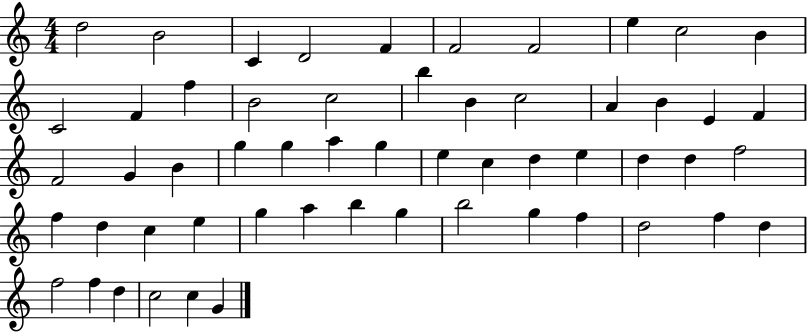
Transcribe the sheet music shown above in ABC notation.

X:1
T:
M:4/4
L:1/8
K:C
d4 B4 | C2 D4 F2 | F4 F4 | e2 c4 B2 |
C4 F2 f2 | B4 c4 | b2 B2 c4 | A2 B2 E2 F2 |
F4 G2 B2 | g2 g2 a2 g2 | e2 c2 d2 e2 | d2 d2 f4 |
f2 d2 c2 e2 | g2 a2 b2 g2 | b4 g2 f2 | d4 f2 d2 |
f4 f2 d2 | c4 c2 G2 |]